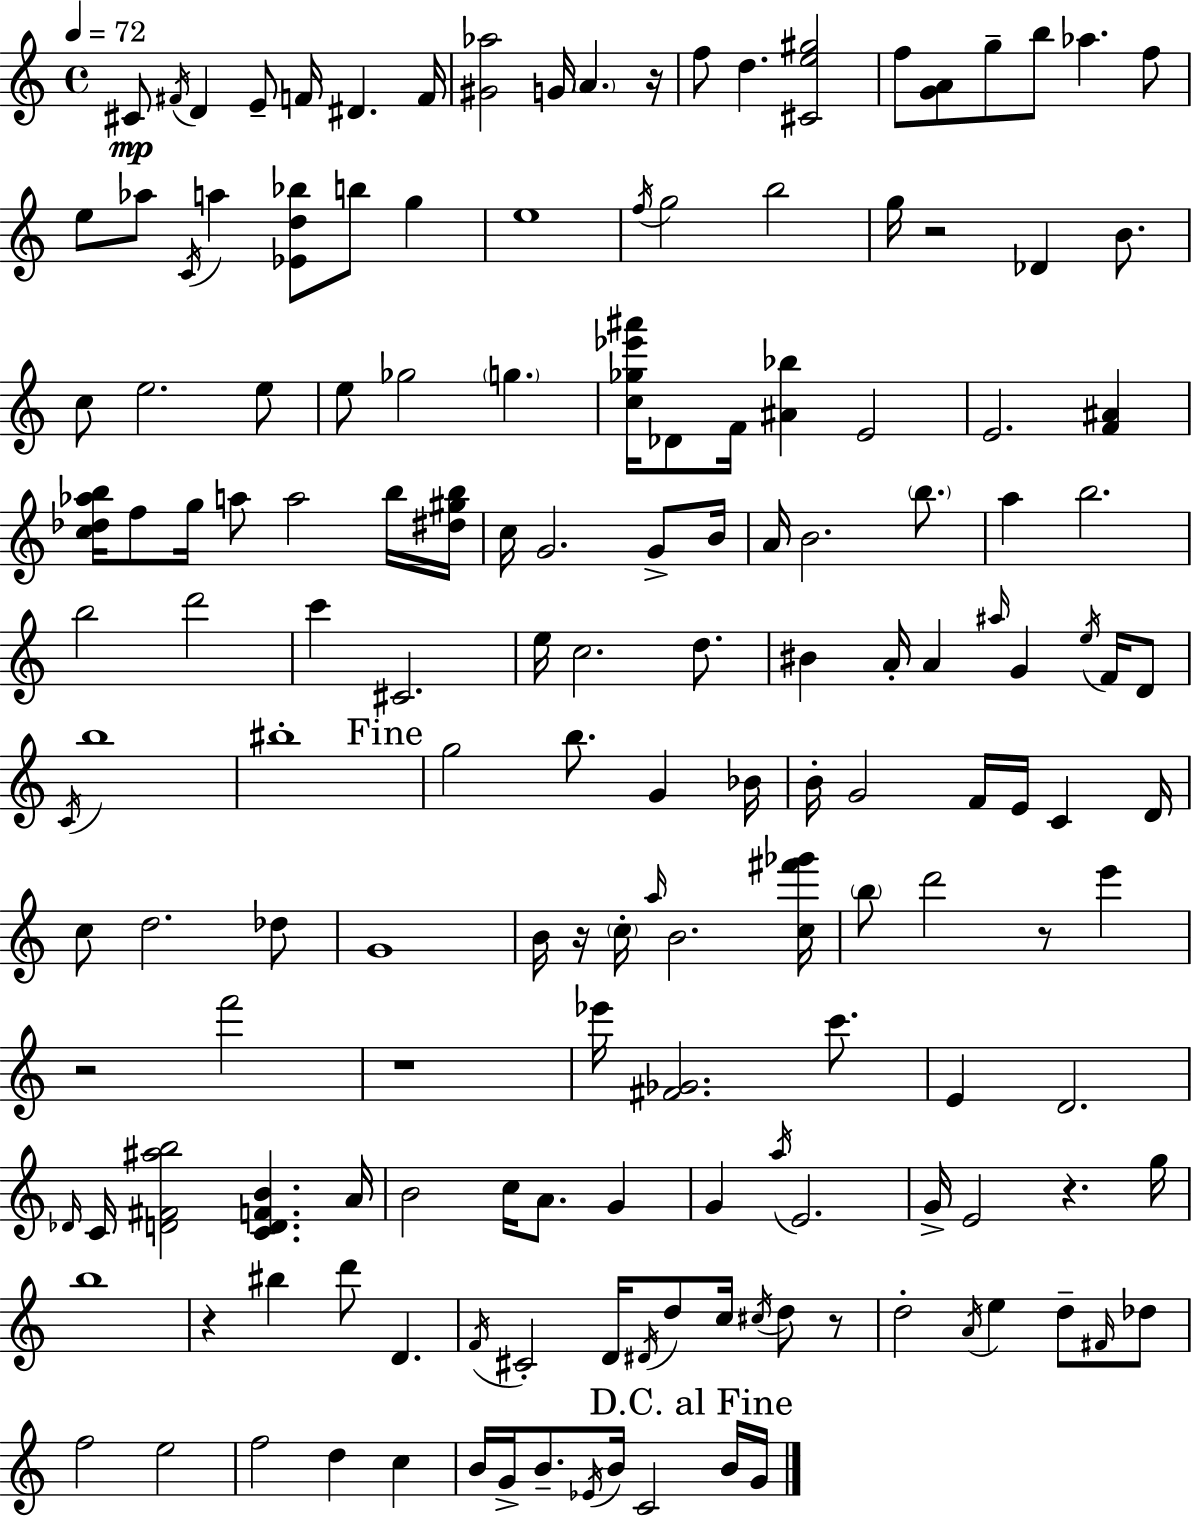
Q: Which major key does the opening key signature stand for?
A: C major